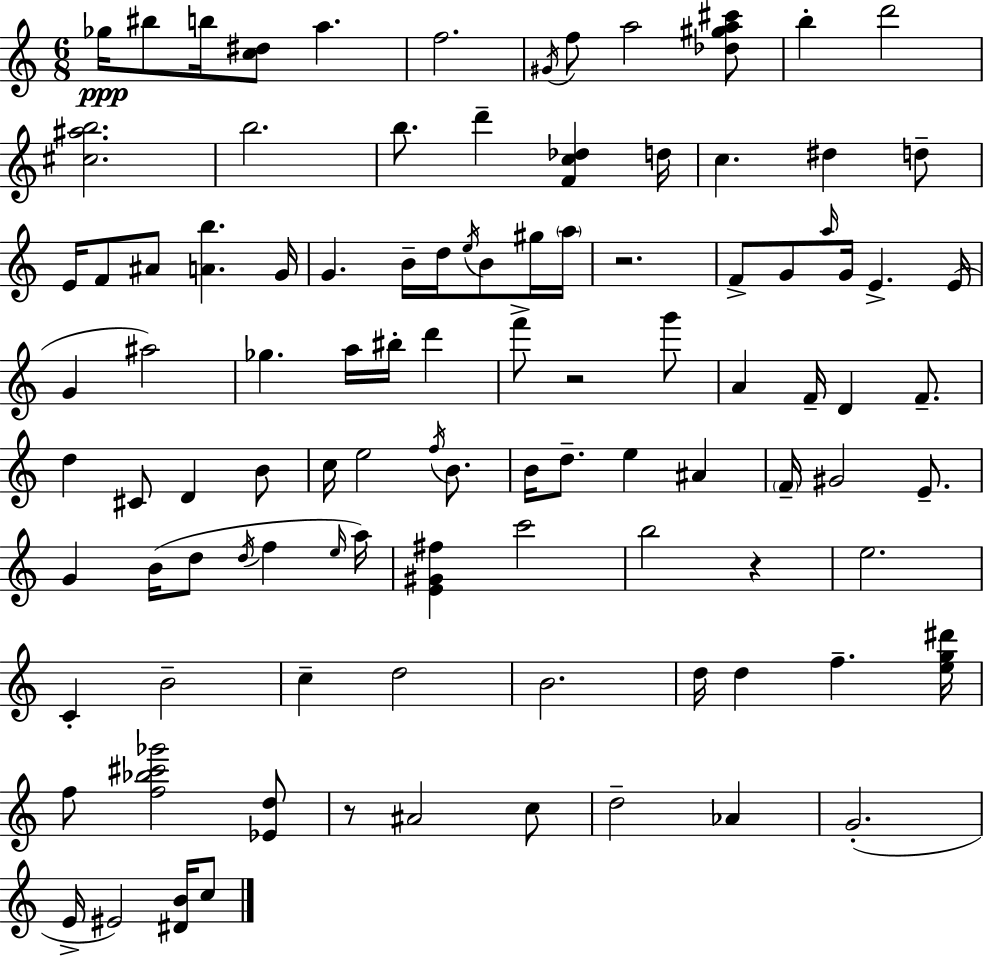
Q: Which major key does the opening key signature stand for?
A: C major